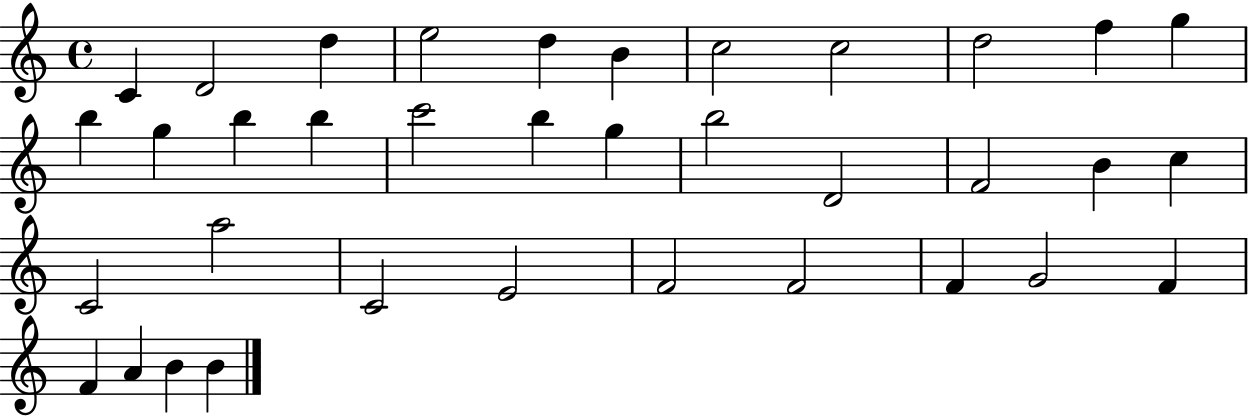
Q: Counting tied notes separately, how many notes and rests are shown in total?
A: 36